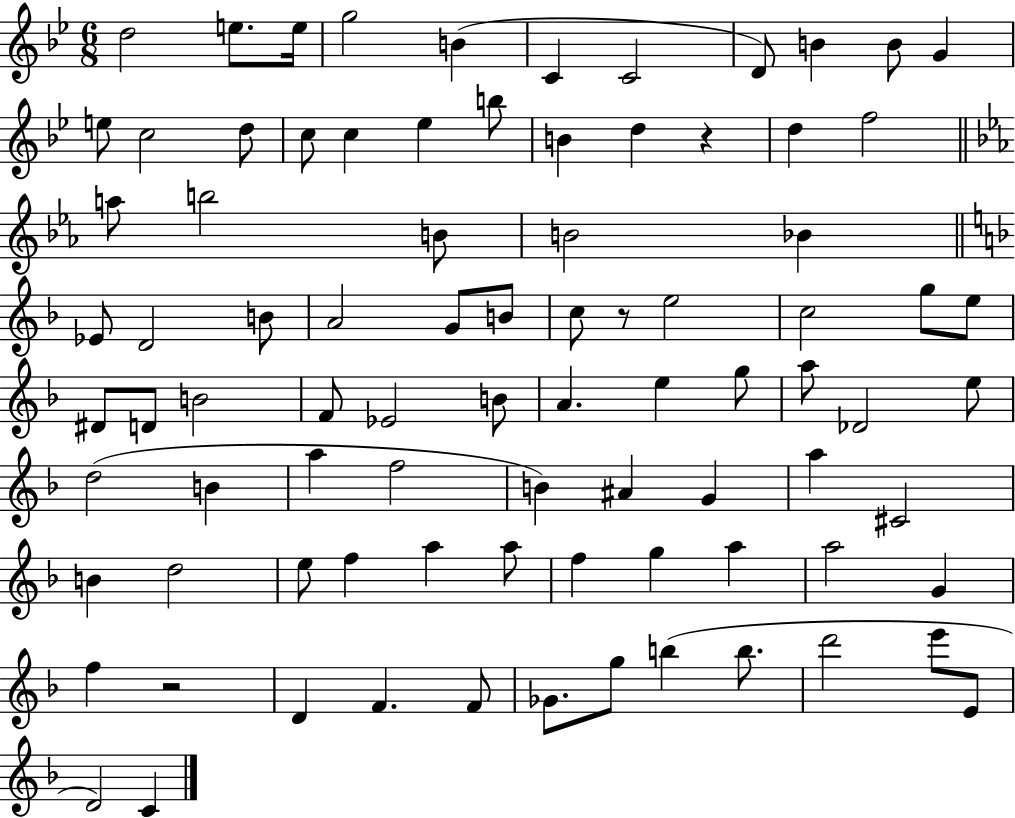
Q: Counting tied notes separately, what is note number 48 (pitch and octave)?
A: A5